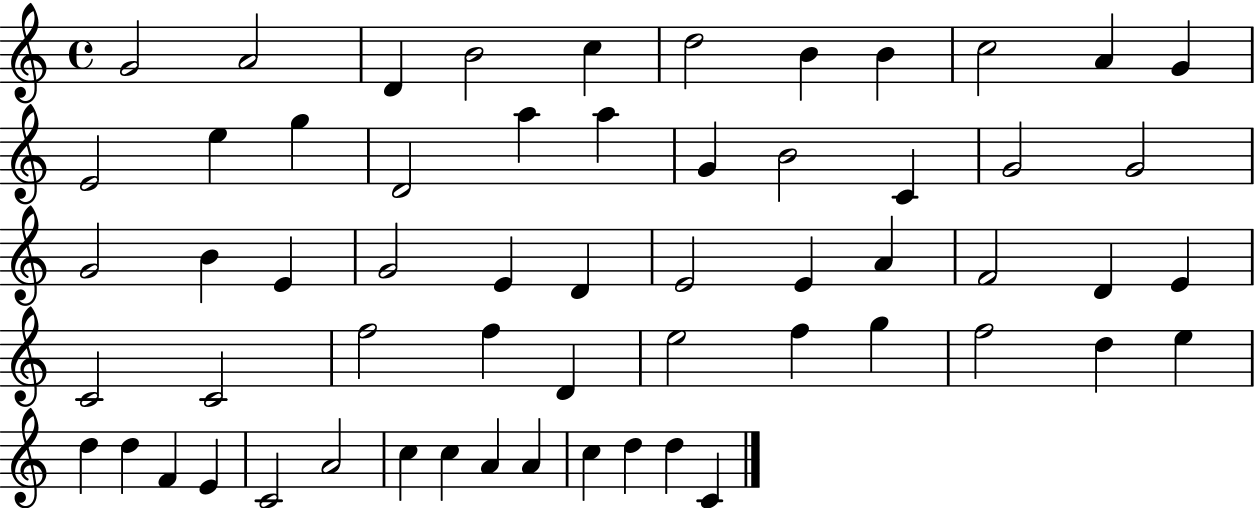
{
  \clef treble
  \time 4/4
  \defaultTimeSignature
  \key c \major
  g'2 a'2 | d'4 b'2 c''4 | d''2 b'4 b'4 | c''2 a'4 g'4 | \break e'2 e''4 g''4 | d'2 a''4 a''4 | g'4 b'2 c'4 | g'2 g'2 | \break g'2 b'4 e'4 | g'2 e'4 d'4 | e'2 e'4 a'4 | f'2 d'4 e'4 | \break c'2 c'2 | f''2 f''4 d'4 | e''2 f''4 g''4 | f''2 d''4 e''4 | \break d''4 d''4 f'4 e'4 | c'2 a'2 | c''4 c''4 a'4 a'4 | c''4 d''4 d''4 c'4 | \break \bar "|."
}